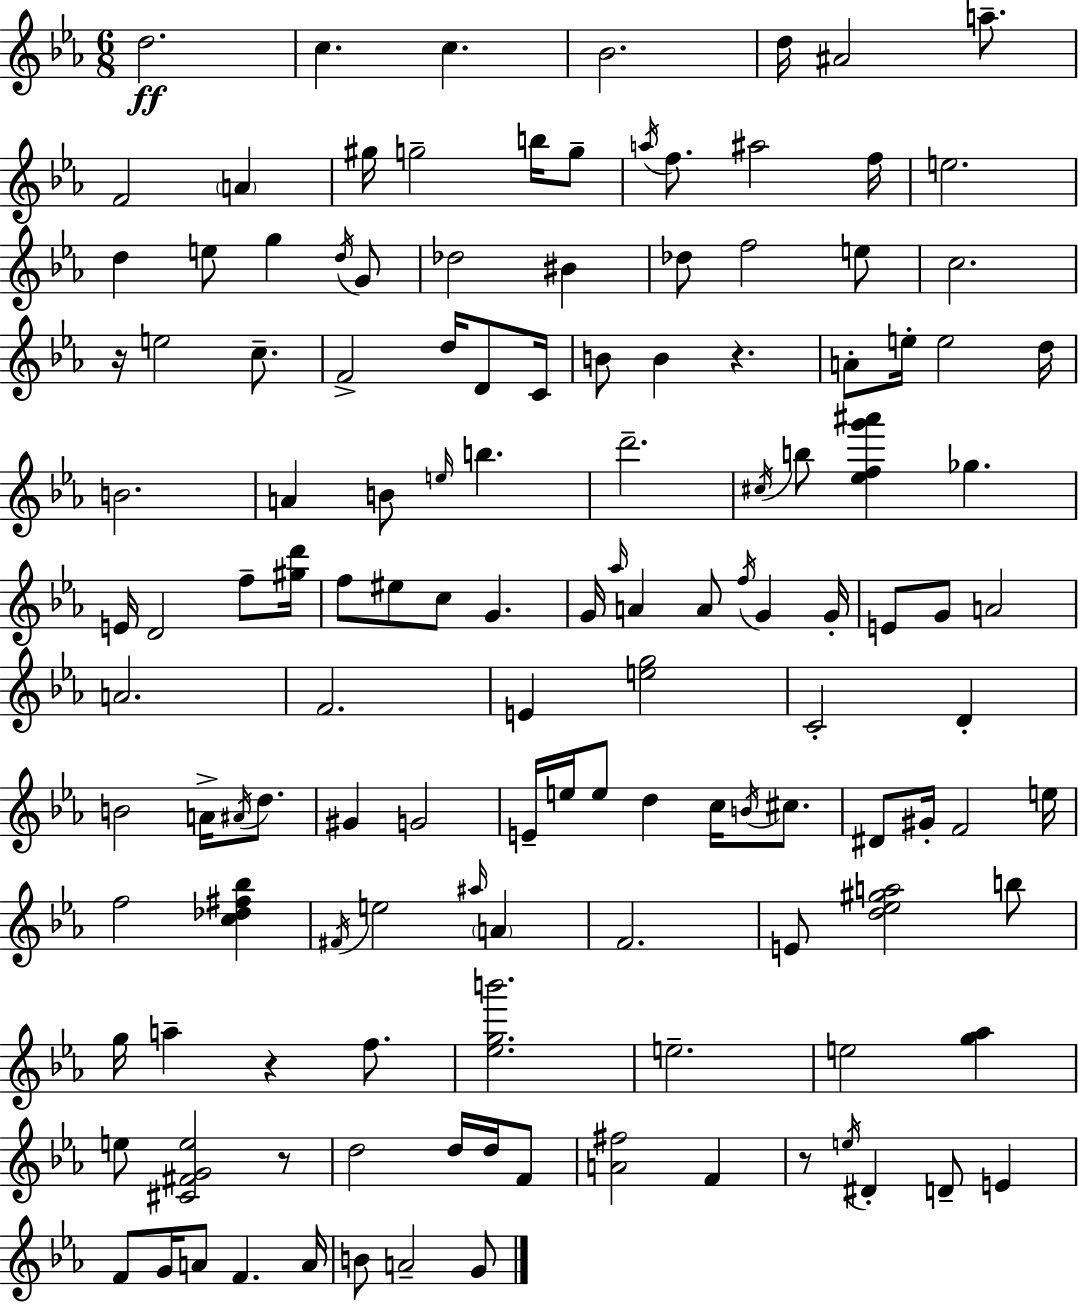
D5/h. C5/q. C5/q. Bb4/h. D5/s A#4/h A5/e. F4/h A4/q G#5/s G5/h B5/s G5/e {A5/s} F5/e. A#5/h F5/s E5/h. D5/q E5/e G5/q {D5/s} G4/e Db5/h B#4/q Db5/e F5/h E5/e C5/h. R/s E5/h C5/e. F4/h D5/s D4/e C4/s B4/e B4/q R/q. A4/e E5/s E5/h D5/s B4/h. A4/q B4/e {E5/s} B5/q. D6/h. {C#5/s} B5/e [Eb5,F5,G6,A#6]/q Gb5/q. E4/s D4/h F5/e [G#5,D6]/s F5/e E#5/e C5/e G4/q. G4/s {Ab5/s} A4/q A4/e {F5/s} G4/q G4/s E4/e G4/e A4/h A4/h. F4/h. E4/q [E5,G5]/h C4/h D4/q B4/h A4/s {A#4/s} D5/e. G#4/q G4/h E4/s E5/s E5/e D5/q C5/s {B4/s} C#5/e. D#4/e G#4/s F4/h E5/s F5/h [C5,Db5,F#5,Bb5]/q {F#4/s} E5/h {A#5/s} A4/q F4/h. E4/e [D5,Eb5,G#5,A5]/h B5/e G5/s A5/q R/q F5/e. [Eb5,G5,B6]/h. E5/h. E5/h [G5,Ab5]/q E5/e [C#4,F#4,G4,E5]/h R/e D5/h D5/s D5/s F4/e [A4,F#5]/h F4/q R/e {E5/s} D#4/q D4/e E4/q F4/e G4/s A4/e F4/q. A4/s B4/e A4/h G4/e